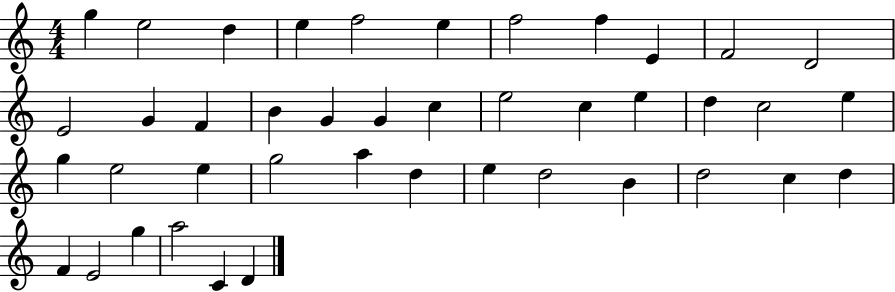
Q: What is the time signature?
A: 4/4